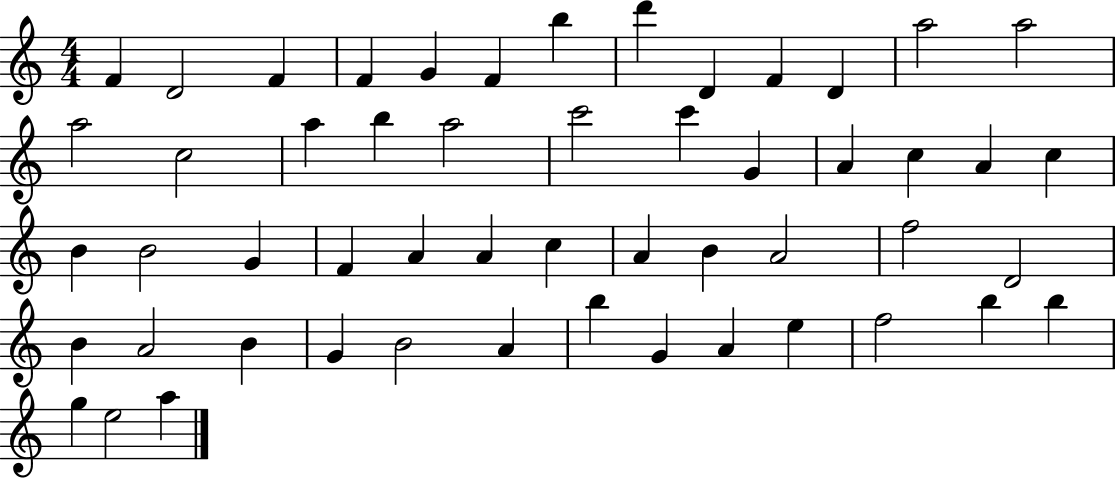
{
  \clef treble
  \numericTimeSignature
  \time 4/4
  \key c \major
  f'4 d'2 f'4 | f'4 g'4 f'4 b''4 | d'''4 d'4 f'4 d'4 | a''2 a''2 | \break a''2 c''2 | a''4 b''4 a''2 | c'''2 c'''4 g'4 | a'4 c''4 a'4 c''4 | \break b'4 b'2 g'4 | f'4 a'4 a'4 c''4 | a'4 b'4 a'2 | f''2 d'2 | \break b'4 a'2 b'4 | g'4 b'2 a'4 | b''4 g'4 a'4 e''4 | f''2 b''4 b''4 | \break g''4 e''2 a''4 | \bar "|."
}